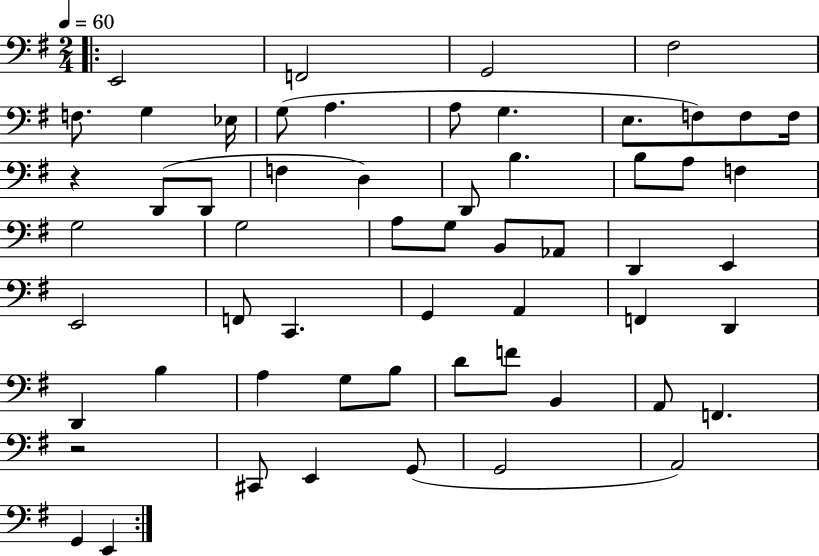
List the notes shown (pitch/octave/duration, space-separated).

E2/h F2/h G2/h F#3/h F3/e. G3/q Eb3/s G3/e A3/q. A3/e G3/q. E3/e. F3/e F3/e F3/s R/q D2/e D2/e F3/q D3/q D2/e B3/q. B3/e A3/e F3/q G3/h G3/h A3/e G3/e B2/e Ab2/e D2/q E2/q E2/h F2/e C2/q. G2/q A2/q F2/q D2/q D2/q B3/q A3/q G3/e B3/e D4/e F4/e B2/q A2/e F2/q. R/h C#2/e E2/q G2/e G2/h A2/h G2/q E2/q